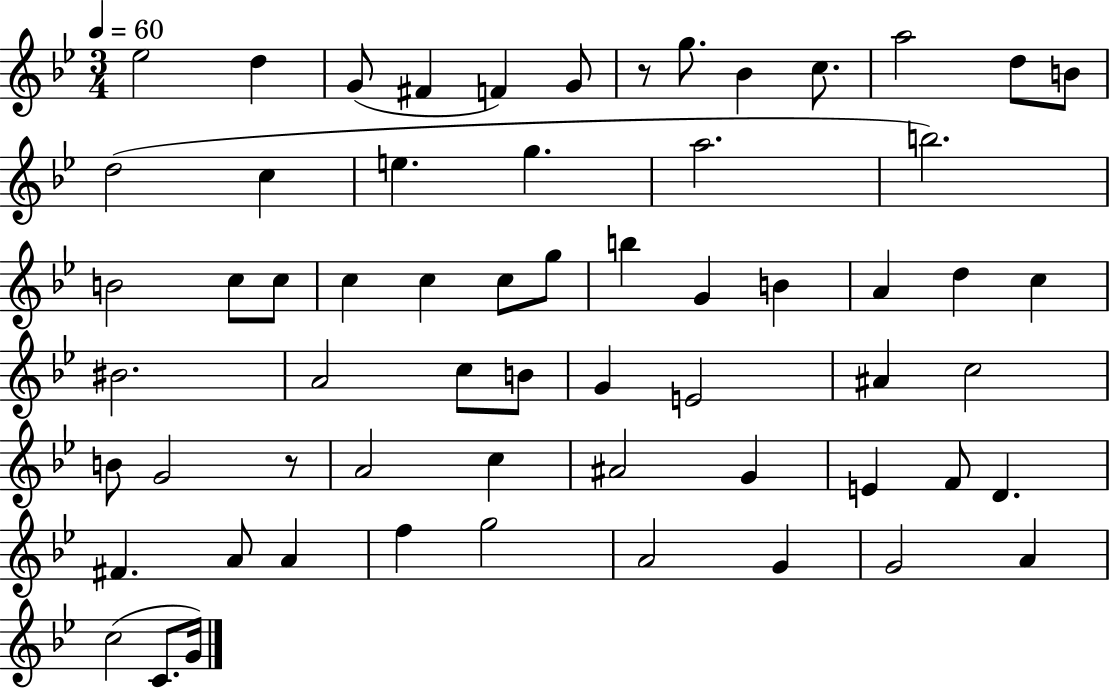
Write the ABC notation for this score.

X:1
T:
M:3/4
L:1/8
Q:1/4=60
K:Bb
e4 d2 | (G ^F2 =F2) G | z g3/2 B2 c3/2 | a4 d =B |
(d4 c2 | =e3 g3 | a6 | =b6) |
=B4 c c | c2 c2 c g | =b2 G2 =B2 | A2 d2 c2 |
^B6 | A4 c =B | G2 =E4 | ^A2 c4 |
=B G4 z | A4 c2 | ^A4 G2 | =E2 F D3 |
^F3 A A2 | f2 g4 | A4 G2 | G4 A2 |
(c4 C3/2 G/2) |]